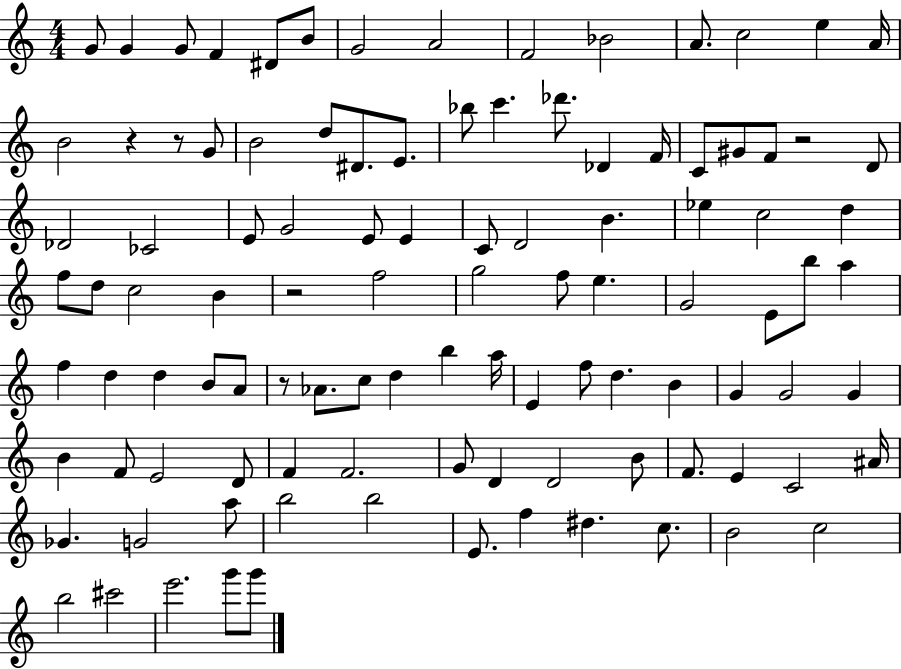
X:1
T:
M:4/4
L:1/8
K:C
G G2 G F2 ^D B | G4 A4 | F4 _B4 | A3/2 c4 e2 A/2 |
B4 z2 z G | B4 d ^D3/2 E3/2 | _b c'3 _d'3/2 _D2 F/2 | C ^G F z4 D |
_D4 _C4 | E G4 E E2 | C D4 B3 | _e2 c4 d2 |
f d c4 B2 | z4 f4 | g4 f e3 | G4 E b a2 |
f2 d2 d2 B A | z _A3/2 c d2 b2 =a/2 | E2 f d3 B2 | G2 G4 G2 |
B2 F E4 D | F2 F6 | G D2 D4 B | F3/2 E2 C4 ^A/2 |
_G3 =G4 a | b4 b4 | E3/2 f2 ^d3 c3/2 | B4 c4 |
b4 ^c'4 | e'6 g' g' |]